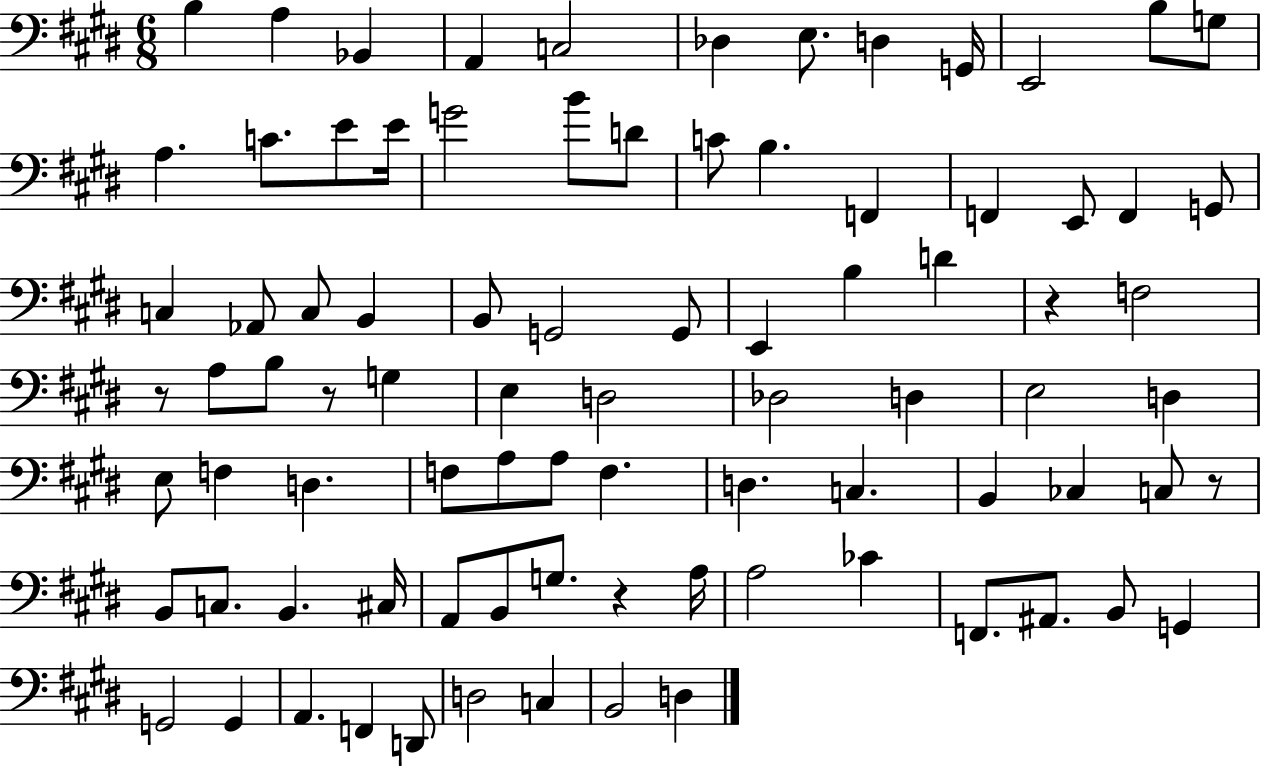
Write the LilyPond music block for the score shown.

{
  \clef bass
  \numericTimeSignature
  \time 6/8
  \key e \major
  b4 a4 bes,4 | a,4 c2 | des4 e8. d4 g,16 | e,2 b8 g8 | \break a4. c'8. e'8 e'16 | g'2 b'8 d'8 | c'8 b4. f,4 | f,4 e,8 f,4 g,8 | \break c4 aes,8 c8 b,4 | b,8 g,2 g,8 | e,4 b4 d'4 | r4 f2 | \break r8 a8 b8 r8 g4 | e4 d2 | des2 d4 | e2 d4 | \break e8 f4 d4. | f8 a8 a8 f4. | d4. c4. | b,4 ces4 c8 r8 | \break b,8 c8. b,4. cis16 | a,8 b,8 g8. r4 a16 | a2 ces'4 | f,8. ais,8. b,8 g,4 | \break g,2 g,4 | a,4. f,4 d,8 | d2 c4 | b,2 d4 | \break \bar "|."
}